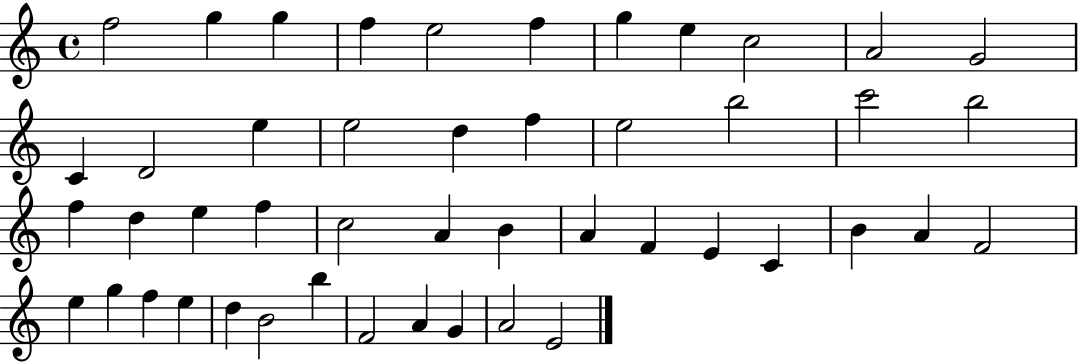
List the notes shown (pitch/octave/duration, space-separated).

F5/h G5/q G5/q F5/q E5/h F5/q G5/q E5/q C5/h A4/h G4/h C4/q D4/h E5/q E5/h D5/q F5/q E5/h B5/h C6/h B5/h F5/q D5/q E5/q F5/q C5/h A4/q B4/q A4/q F4/q E4/q C4/q B4/q A4/q F4/h E5/q G5/q F5/q E5/q D5/q B4/h B5/q F4/h A4/q G4/q A4/h E4/h